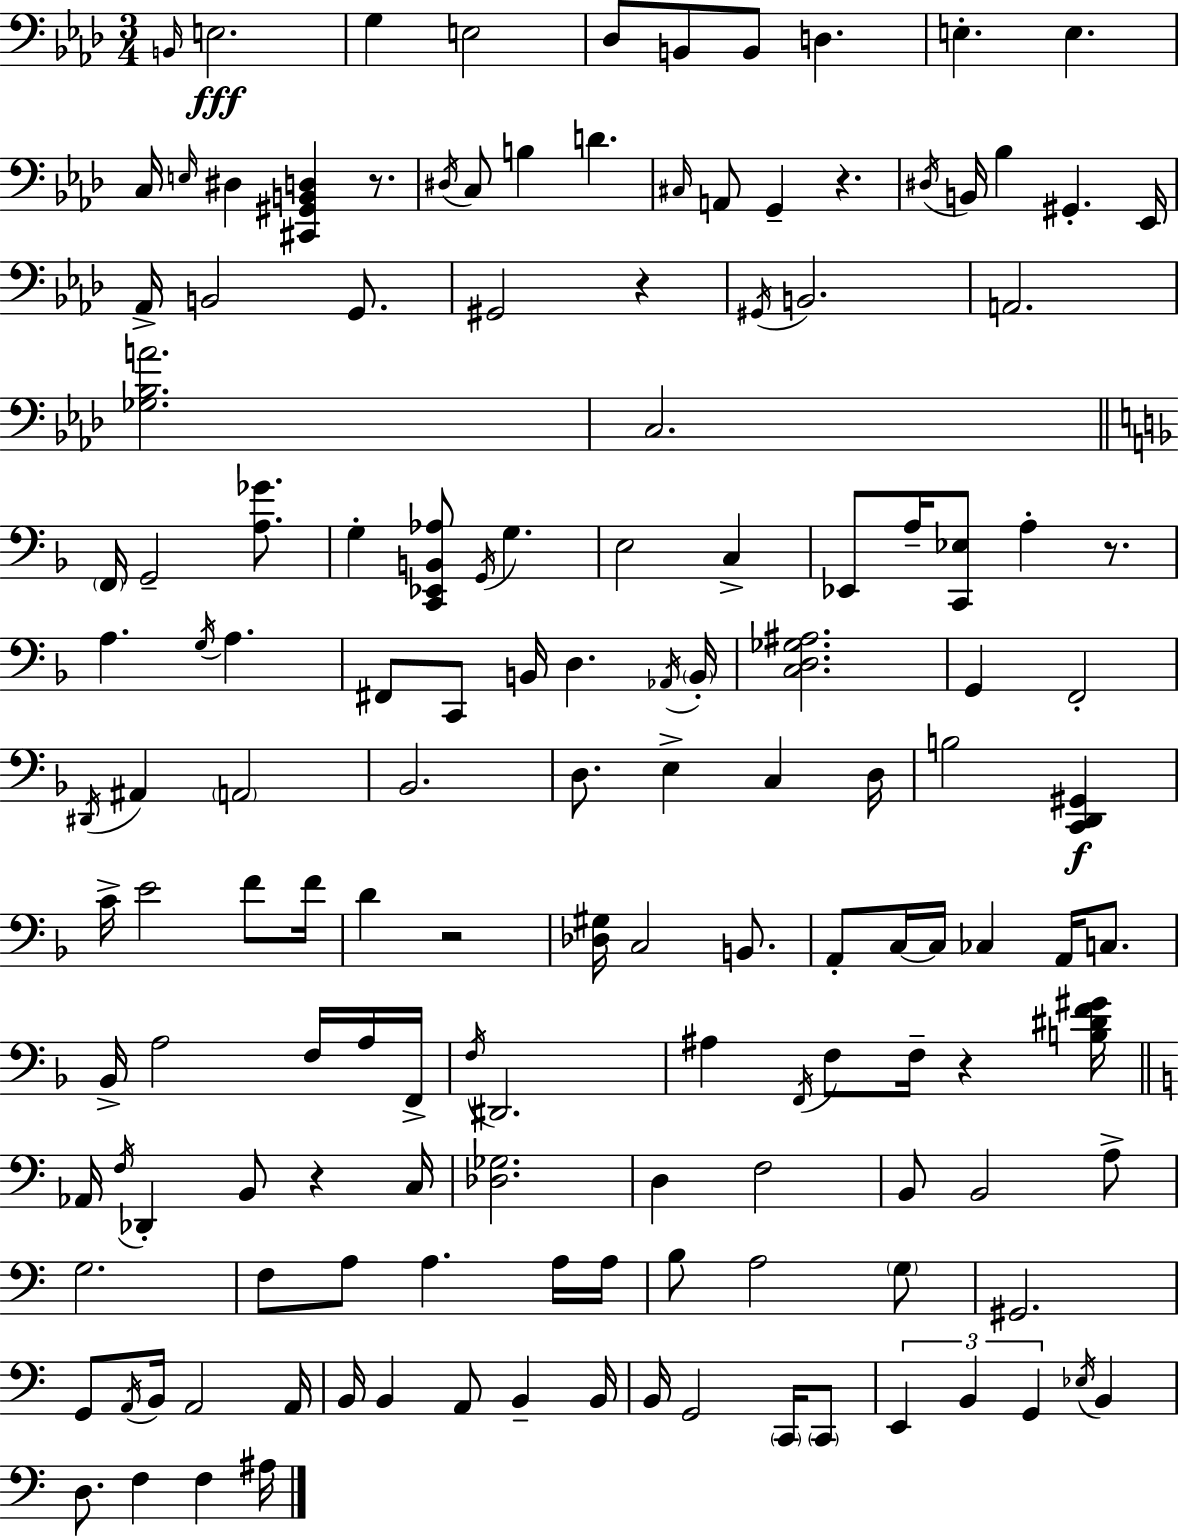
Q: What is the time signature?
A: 3/4